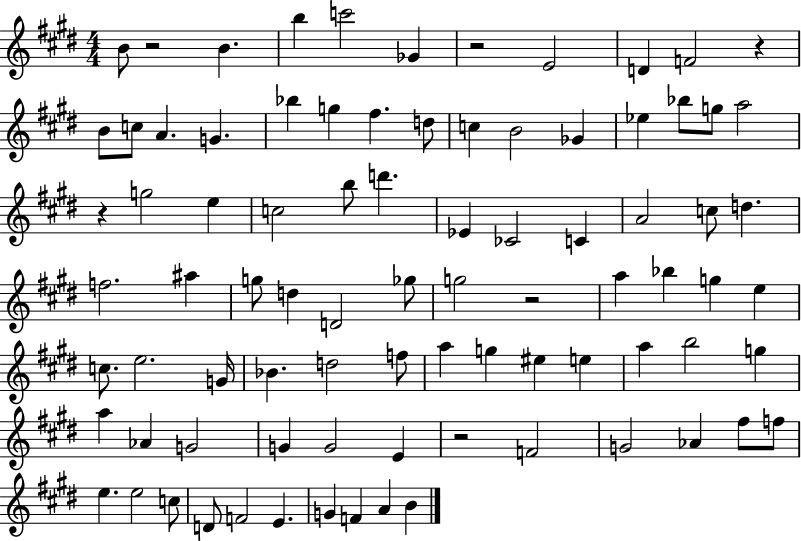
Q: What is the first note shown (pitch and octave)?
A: B4